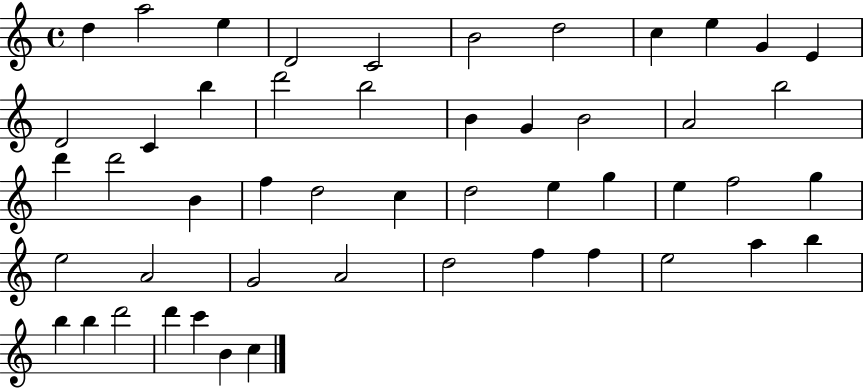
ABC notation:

X:1
T:
M:C
L:1/8
K:C
d2 a4 e2 | D4 C4 | B4 d4 | c2 e2 G2 E2 |
D4 C2 b2 | d'4 b4 | B2 G2 B4 | A4 b4 |
d'2 d'4 B2 | f2 d4 c2 | d4 e2 g2 | e2 f4 g2 |
e4 A4 | G4 A4 | d4 f2 f2 | e4 a2 b2 |
b2 b2 d'4 | d'2 c'2 B2 c2 |]